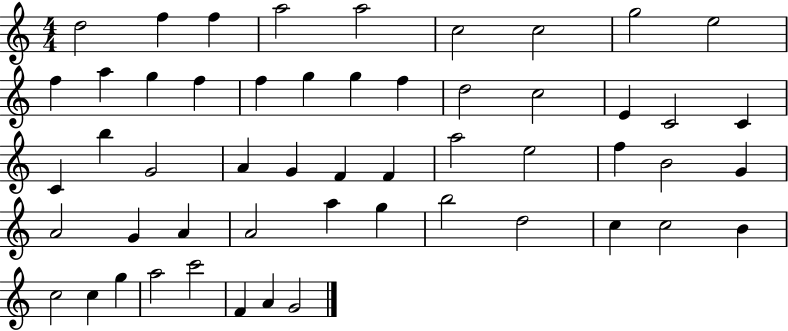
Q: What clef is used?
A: treble